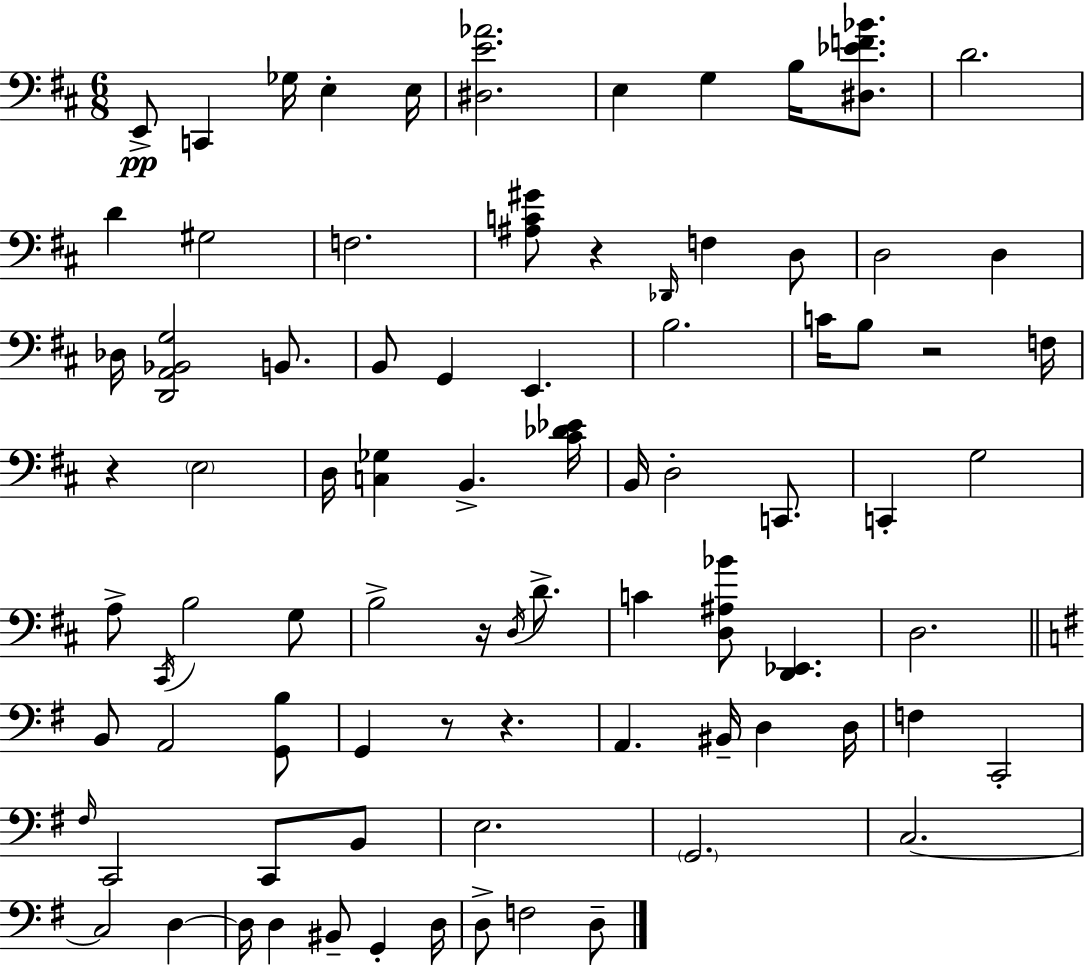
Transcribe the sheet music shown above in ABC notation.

X:1
T:
M:6/8
L:1/8
K:D clef=bass
!pp!!accent!E,, =C,,2 _G,/2 .E,2 E,/2 | [^D,E_A]6 | E,2 G,2 B,/2 [^D,_E=F_B]3/2 | D6 |
D2 ^G,4 | =F,6 | [^A,=C^G] z2 {_D,,/2} =F,2 =D, | D,4 D,2 |
_D,/2 [=D,,A,,_B,,G,]4 =B,,3/2 | B,, G,,2 E,,3 | B,6 | =C/2 B, z4 =F,/2 |
z2 E,4 | D,/2 [=C,_G,]2 !accent!B,,3 [^C_D_E]/2 | B,,/2 .D,4 =C,,3/2 | .=C,,2 G,4 |
!accent!A, {/C,,/2} B,4 G, | !accent!B,4 z/2 {/D,/2} !accent!D3/2 | =C2 [D,^A,_B] [D,,_E,,]3 | D,6 ||
K:G clef=bass
B,, A,,4 [G,,B,] | G,,2 z z3 | A,,3 !tenuto!^B,,/2 D,2 D,/2 | =F,2 .C,,4 |
{F,/2} C,,4 C,, B,, | E,6 | G,,6 | C,6- |
C,4 D,2- | D,/2 D,2 !tenuto!^B,, .G,,2 D,/2 | !accent!D, =F,4 !tenuto!D, |]